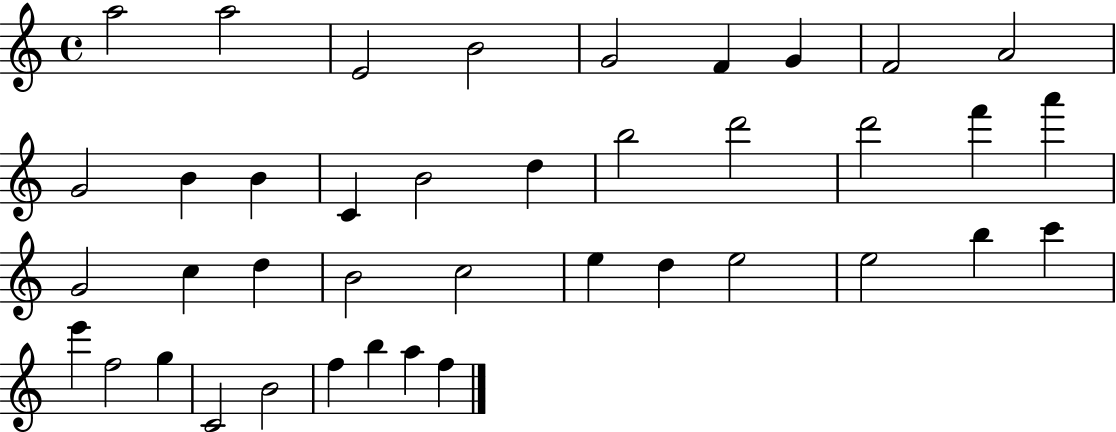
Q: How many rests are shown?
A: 0